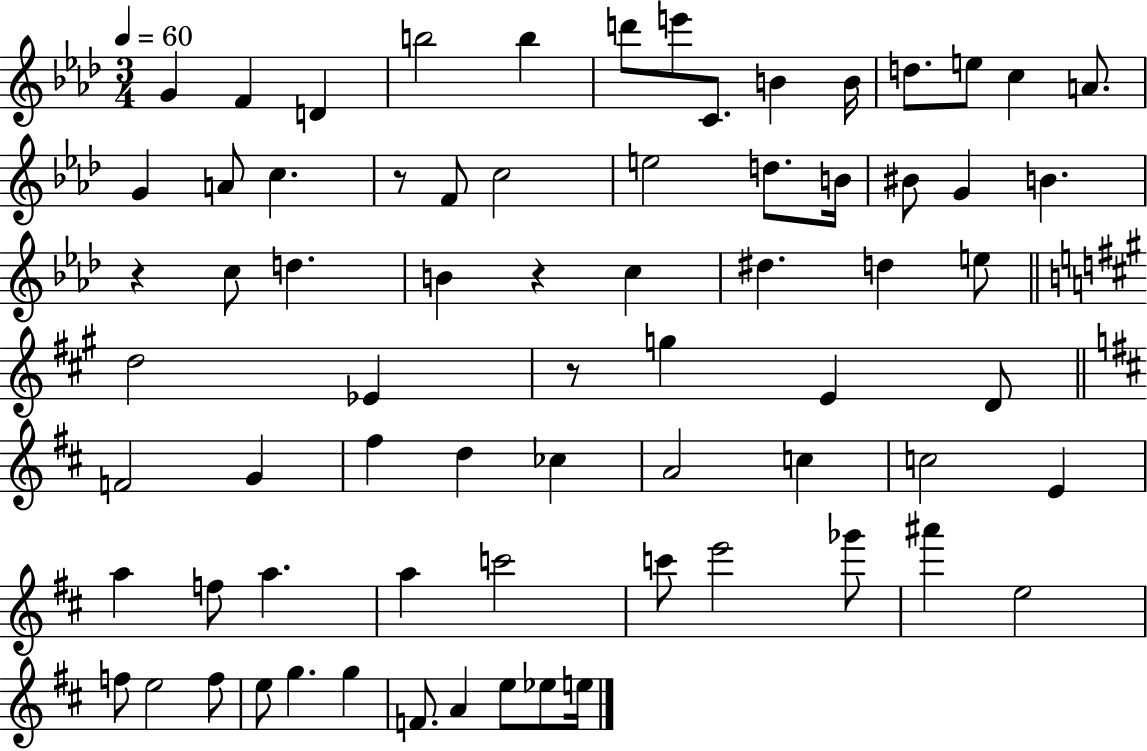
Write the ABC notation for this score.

X:1
T:
M:3/4
L:1/8
Q:1/4=60
K:Ab
G2 F2 =D2 | =b4 =b2 | =d' =e' C3/2 =B2 =B/2 | =d3/2 =e c2 =A3/2 |
G2 =A c3 | z F c4 | =e4 =d3/2 =B/2 | ^B G2 =B3 |
z2 c =d3 | =B2 z2 c2 | ^d3 =d2 =e ||
K:A
d4 _E2 | z =g2 E2 D ||
K:D
=F4 G2 | f2 d2 _c2 | A4 =c2 | =c4 E2 |
a2 =f a3 | a2 =c'4 | =c' e'4 _g' | ^a'2 e4 |
=f e4 =f | e g3 g2 | =F3/2 A2 e _e =e/2 |]